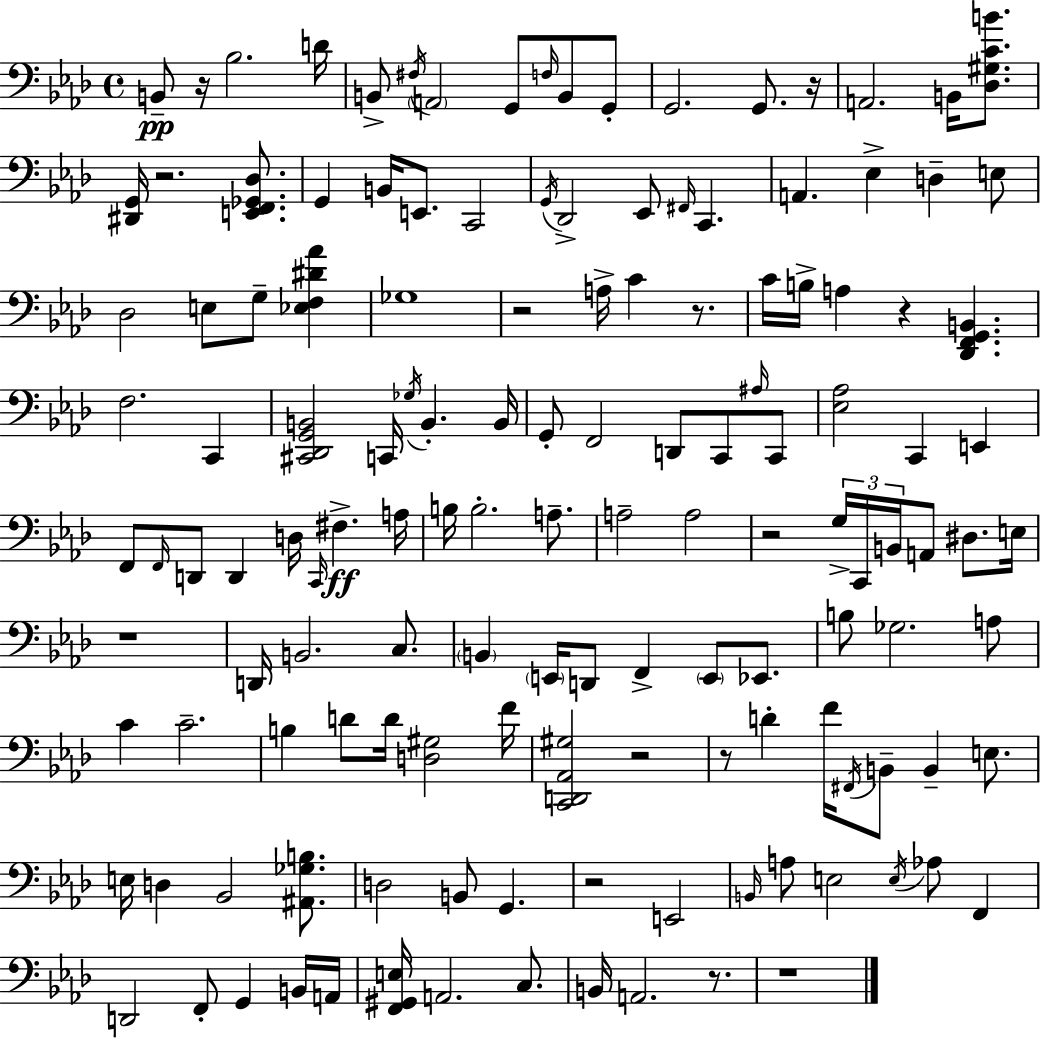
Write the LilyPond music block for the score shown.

{
  \clef bass
  \time 4/4
  \defaultTimeSignature
  \key f \minor
  b,8--\pp r16 bes2. d'16 | b,8-> \acciaccatura { fis16 } \parenthesize a,2 g,8 \grace { f16 } b,8 g,8-. | g,2. g,8. r16 | a,2. b,16 <des gis c' b'>8. | \break <dis, g,>16 r2. <e, f, ges, des>8. | g,4 b,16 e,8. c,2 | \acciaccatura { g,16 } des,2-> ees,8 \grace { fis,16 } c,4. | a,4. ees4-> d4-- e8 | \break des2 e8 g8-- <ees f dis' aes'>4 | ges1 | r2 a16-> c'4 r8. | c'16 b16-> a4 r4 <des, f, g, b,>4. | \break f2. c,4 | <cis, des, g, b,>2 c,16 \acciaccatura { ges16 } b,4.-. b,16 | g,8-. f,2 d,8 c,8 \grace { ais16 } c,8 | <ees aes>2 c,4 e,4 | \break f,8 \grace { f,16 } d,8 d,4 d16 \grace { c,16 } fis4.->\ff a16 | b16 b2.-. a8.-- | a2-- a2 | r2 \tuplet 3/2 { g16-> c,16 b,16 } a,8 dis8. e16 | \break r1 | d,16 b,2. c8. | \parenthesize b,4 \parenthesize e,16 d,8 f,4-> \parenthesize e,8 ees,8. | b8 ges2. a8 | \break c'4 c'2.-- | b4 d'8 d'16 <d gis>2 f'16 | <c, d, aes, gis>2 r2 | r8 d'4-. f'16 \acciaccatura { fis,16 } b,8-- b,4-- e8. | \break e16 d4 bes,2 <ais, ges b>8. | d2 b,8 g,4. | r2 e,2 | \grace { b,16 } a8 e2 \acciaccatura { e16 } aes8 f,4 | \break d,2 f,8-. g,4 b,16 a,16 | <f, gis, e>16 a,2. c8. | b,16 a,2. r8. | r1 | \break \bar "|."
}